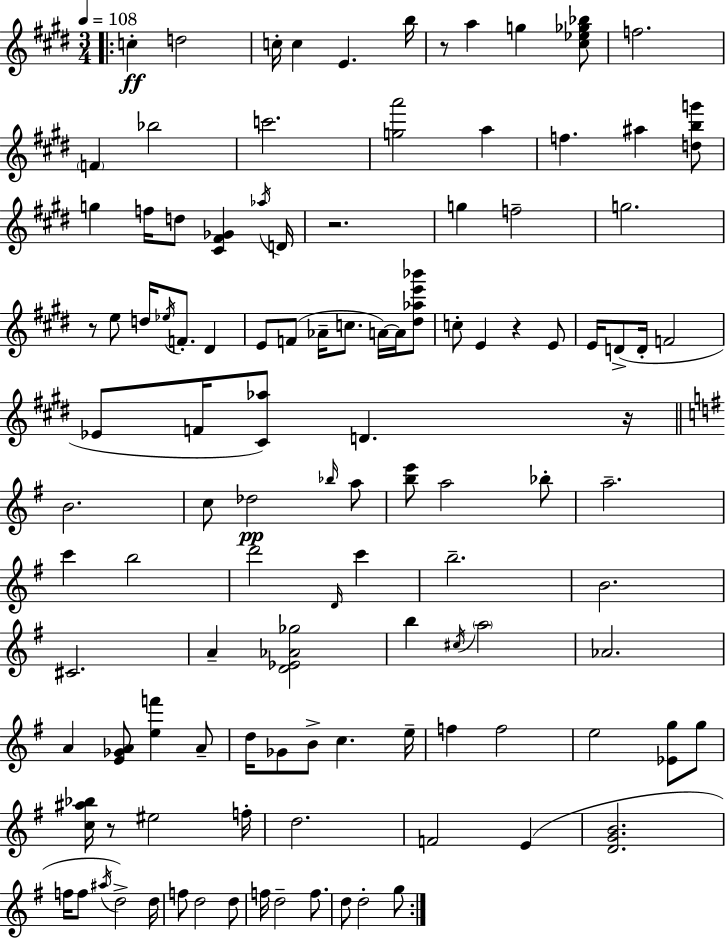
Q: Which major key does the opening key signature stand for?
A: E major